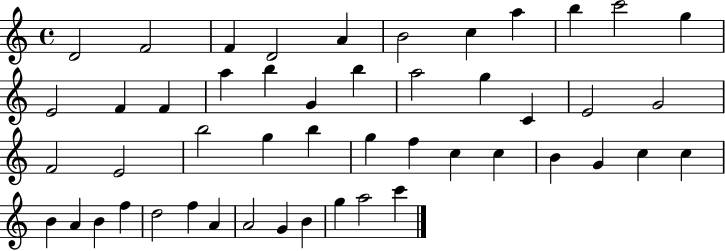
{
  \clef treble
  \time 4/4
  \defaultTimeSignature
  \key c \major
  d'2 f'2 | f'4 d'2 a'4 | b'2 c''4 a''4 | b''4 c'''2 g''4 | \break e'2 f'4 f'4 | a''4 b''4 g'4 b''4 | a''2 g''4 c'4 | e'2 g'2 | \break f'2 e'2 | b''2 g''4 b''4 | g''4 f''4 c''4 c''4 | b'4 g'4 c''4 c''4 | \break b'4 a'4 b'4 f''4 | d''2 f''4 a'4 | a'2 g'4 b'4 | g''4 a''2 c'''4 | \break \bar "|."
}